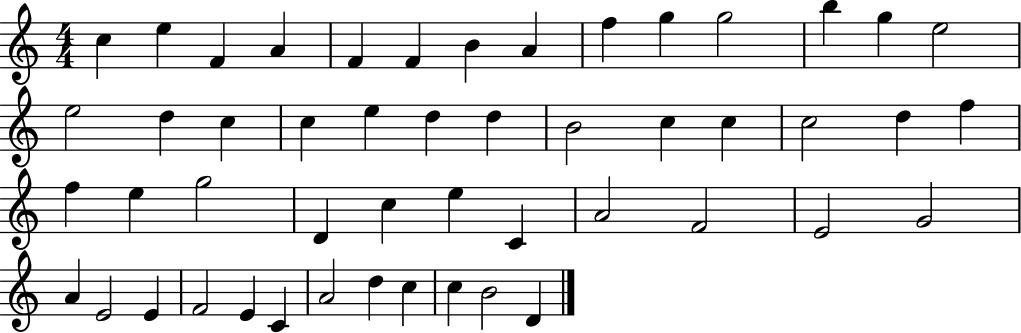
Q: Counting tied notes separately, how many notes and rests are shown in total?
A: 50